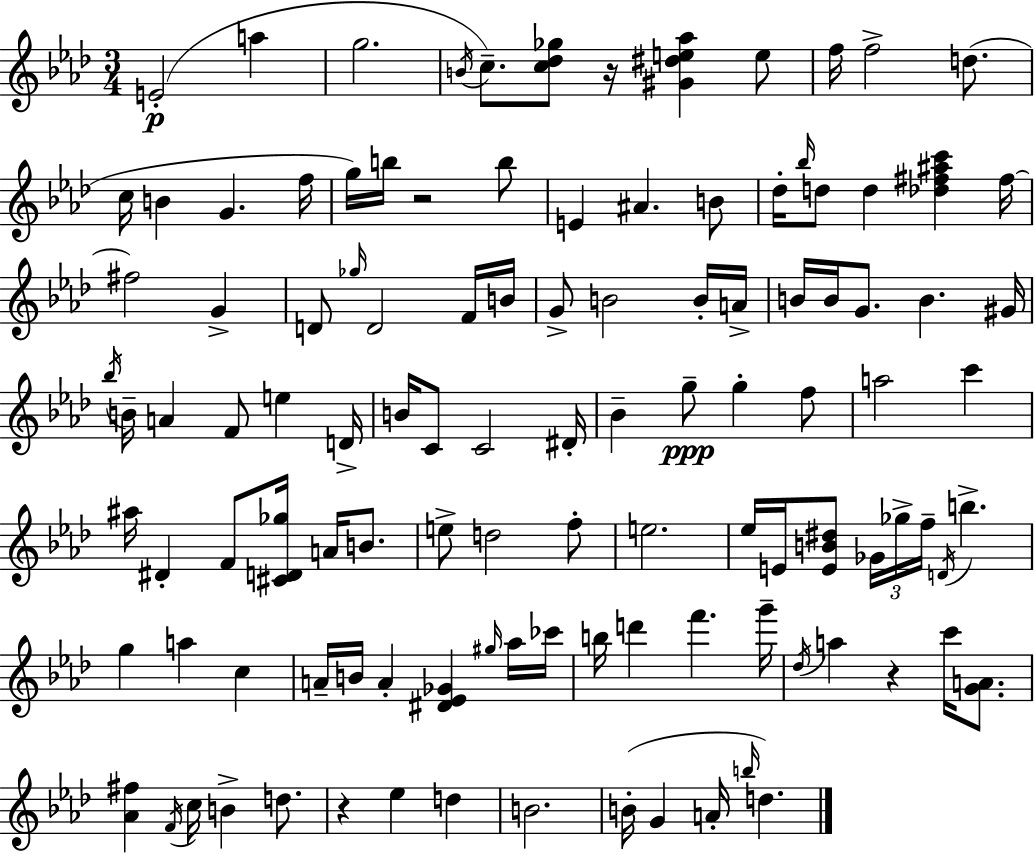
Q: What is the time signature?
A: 3/4